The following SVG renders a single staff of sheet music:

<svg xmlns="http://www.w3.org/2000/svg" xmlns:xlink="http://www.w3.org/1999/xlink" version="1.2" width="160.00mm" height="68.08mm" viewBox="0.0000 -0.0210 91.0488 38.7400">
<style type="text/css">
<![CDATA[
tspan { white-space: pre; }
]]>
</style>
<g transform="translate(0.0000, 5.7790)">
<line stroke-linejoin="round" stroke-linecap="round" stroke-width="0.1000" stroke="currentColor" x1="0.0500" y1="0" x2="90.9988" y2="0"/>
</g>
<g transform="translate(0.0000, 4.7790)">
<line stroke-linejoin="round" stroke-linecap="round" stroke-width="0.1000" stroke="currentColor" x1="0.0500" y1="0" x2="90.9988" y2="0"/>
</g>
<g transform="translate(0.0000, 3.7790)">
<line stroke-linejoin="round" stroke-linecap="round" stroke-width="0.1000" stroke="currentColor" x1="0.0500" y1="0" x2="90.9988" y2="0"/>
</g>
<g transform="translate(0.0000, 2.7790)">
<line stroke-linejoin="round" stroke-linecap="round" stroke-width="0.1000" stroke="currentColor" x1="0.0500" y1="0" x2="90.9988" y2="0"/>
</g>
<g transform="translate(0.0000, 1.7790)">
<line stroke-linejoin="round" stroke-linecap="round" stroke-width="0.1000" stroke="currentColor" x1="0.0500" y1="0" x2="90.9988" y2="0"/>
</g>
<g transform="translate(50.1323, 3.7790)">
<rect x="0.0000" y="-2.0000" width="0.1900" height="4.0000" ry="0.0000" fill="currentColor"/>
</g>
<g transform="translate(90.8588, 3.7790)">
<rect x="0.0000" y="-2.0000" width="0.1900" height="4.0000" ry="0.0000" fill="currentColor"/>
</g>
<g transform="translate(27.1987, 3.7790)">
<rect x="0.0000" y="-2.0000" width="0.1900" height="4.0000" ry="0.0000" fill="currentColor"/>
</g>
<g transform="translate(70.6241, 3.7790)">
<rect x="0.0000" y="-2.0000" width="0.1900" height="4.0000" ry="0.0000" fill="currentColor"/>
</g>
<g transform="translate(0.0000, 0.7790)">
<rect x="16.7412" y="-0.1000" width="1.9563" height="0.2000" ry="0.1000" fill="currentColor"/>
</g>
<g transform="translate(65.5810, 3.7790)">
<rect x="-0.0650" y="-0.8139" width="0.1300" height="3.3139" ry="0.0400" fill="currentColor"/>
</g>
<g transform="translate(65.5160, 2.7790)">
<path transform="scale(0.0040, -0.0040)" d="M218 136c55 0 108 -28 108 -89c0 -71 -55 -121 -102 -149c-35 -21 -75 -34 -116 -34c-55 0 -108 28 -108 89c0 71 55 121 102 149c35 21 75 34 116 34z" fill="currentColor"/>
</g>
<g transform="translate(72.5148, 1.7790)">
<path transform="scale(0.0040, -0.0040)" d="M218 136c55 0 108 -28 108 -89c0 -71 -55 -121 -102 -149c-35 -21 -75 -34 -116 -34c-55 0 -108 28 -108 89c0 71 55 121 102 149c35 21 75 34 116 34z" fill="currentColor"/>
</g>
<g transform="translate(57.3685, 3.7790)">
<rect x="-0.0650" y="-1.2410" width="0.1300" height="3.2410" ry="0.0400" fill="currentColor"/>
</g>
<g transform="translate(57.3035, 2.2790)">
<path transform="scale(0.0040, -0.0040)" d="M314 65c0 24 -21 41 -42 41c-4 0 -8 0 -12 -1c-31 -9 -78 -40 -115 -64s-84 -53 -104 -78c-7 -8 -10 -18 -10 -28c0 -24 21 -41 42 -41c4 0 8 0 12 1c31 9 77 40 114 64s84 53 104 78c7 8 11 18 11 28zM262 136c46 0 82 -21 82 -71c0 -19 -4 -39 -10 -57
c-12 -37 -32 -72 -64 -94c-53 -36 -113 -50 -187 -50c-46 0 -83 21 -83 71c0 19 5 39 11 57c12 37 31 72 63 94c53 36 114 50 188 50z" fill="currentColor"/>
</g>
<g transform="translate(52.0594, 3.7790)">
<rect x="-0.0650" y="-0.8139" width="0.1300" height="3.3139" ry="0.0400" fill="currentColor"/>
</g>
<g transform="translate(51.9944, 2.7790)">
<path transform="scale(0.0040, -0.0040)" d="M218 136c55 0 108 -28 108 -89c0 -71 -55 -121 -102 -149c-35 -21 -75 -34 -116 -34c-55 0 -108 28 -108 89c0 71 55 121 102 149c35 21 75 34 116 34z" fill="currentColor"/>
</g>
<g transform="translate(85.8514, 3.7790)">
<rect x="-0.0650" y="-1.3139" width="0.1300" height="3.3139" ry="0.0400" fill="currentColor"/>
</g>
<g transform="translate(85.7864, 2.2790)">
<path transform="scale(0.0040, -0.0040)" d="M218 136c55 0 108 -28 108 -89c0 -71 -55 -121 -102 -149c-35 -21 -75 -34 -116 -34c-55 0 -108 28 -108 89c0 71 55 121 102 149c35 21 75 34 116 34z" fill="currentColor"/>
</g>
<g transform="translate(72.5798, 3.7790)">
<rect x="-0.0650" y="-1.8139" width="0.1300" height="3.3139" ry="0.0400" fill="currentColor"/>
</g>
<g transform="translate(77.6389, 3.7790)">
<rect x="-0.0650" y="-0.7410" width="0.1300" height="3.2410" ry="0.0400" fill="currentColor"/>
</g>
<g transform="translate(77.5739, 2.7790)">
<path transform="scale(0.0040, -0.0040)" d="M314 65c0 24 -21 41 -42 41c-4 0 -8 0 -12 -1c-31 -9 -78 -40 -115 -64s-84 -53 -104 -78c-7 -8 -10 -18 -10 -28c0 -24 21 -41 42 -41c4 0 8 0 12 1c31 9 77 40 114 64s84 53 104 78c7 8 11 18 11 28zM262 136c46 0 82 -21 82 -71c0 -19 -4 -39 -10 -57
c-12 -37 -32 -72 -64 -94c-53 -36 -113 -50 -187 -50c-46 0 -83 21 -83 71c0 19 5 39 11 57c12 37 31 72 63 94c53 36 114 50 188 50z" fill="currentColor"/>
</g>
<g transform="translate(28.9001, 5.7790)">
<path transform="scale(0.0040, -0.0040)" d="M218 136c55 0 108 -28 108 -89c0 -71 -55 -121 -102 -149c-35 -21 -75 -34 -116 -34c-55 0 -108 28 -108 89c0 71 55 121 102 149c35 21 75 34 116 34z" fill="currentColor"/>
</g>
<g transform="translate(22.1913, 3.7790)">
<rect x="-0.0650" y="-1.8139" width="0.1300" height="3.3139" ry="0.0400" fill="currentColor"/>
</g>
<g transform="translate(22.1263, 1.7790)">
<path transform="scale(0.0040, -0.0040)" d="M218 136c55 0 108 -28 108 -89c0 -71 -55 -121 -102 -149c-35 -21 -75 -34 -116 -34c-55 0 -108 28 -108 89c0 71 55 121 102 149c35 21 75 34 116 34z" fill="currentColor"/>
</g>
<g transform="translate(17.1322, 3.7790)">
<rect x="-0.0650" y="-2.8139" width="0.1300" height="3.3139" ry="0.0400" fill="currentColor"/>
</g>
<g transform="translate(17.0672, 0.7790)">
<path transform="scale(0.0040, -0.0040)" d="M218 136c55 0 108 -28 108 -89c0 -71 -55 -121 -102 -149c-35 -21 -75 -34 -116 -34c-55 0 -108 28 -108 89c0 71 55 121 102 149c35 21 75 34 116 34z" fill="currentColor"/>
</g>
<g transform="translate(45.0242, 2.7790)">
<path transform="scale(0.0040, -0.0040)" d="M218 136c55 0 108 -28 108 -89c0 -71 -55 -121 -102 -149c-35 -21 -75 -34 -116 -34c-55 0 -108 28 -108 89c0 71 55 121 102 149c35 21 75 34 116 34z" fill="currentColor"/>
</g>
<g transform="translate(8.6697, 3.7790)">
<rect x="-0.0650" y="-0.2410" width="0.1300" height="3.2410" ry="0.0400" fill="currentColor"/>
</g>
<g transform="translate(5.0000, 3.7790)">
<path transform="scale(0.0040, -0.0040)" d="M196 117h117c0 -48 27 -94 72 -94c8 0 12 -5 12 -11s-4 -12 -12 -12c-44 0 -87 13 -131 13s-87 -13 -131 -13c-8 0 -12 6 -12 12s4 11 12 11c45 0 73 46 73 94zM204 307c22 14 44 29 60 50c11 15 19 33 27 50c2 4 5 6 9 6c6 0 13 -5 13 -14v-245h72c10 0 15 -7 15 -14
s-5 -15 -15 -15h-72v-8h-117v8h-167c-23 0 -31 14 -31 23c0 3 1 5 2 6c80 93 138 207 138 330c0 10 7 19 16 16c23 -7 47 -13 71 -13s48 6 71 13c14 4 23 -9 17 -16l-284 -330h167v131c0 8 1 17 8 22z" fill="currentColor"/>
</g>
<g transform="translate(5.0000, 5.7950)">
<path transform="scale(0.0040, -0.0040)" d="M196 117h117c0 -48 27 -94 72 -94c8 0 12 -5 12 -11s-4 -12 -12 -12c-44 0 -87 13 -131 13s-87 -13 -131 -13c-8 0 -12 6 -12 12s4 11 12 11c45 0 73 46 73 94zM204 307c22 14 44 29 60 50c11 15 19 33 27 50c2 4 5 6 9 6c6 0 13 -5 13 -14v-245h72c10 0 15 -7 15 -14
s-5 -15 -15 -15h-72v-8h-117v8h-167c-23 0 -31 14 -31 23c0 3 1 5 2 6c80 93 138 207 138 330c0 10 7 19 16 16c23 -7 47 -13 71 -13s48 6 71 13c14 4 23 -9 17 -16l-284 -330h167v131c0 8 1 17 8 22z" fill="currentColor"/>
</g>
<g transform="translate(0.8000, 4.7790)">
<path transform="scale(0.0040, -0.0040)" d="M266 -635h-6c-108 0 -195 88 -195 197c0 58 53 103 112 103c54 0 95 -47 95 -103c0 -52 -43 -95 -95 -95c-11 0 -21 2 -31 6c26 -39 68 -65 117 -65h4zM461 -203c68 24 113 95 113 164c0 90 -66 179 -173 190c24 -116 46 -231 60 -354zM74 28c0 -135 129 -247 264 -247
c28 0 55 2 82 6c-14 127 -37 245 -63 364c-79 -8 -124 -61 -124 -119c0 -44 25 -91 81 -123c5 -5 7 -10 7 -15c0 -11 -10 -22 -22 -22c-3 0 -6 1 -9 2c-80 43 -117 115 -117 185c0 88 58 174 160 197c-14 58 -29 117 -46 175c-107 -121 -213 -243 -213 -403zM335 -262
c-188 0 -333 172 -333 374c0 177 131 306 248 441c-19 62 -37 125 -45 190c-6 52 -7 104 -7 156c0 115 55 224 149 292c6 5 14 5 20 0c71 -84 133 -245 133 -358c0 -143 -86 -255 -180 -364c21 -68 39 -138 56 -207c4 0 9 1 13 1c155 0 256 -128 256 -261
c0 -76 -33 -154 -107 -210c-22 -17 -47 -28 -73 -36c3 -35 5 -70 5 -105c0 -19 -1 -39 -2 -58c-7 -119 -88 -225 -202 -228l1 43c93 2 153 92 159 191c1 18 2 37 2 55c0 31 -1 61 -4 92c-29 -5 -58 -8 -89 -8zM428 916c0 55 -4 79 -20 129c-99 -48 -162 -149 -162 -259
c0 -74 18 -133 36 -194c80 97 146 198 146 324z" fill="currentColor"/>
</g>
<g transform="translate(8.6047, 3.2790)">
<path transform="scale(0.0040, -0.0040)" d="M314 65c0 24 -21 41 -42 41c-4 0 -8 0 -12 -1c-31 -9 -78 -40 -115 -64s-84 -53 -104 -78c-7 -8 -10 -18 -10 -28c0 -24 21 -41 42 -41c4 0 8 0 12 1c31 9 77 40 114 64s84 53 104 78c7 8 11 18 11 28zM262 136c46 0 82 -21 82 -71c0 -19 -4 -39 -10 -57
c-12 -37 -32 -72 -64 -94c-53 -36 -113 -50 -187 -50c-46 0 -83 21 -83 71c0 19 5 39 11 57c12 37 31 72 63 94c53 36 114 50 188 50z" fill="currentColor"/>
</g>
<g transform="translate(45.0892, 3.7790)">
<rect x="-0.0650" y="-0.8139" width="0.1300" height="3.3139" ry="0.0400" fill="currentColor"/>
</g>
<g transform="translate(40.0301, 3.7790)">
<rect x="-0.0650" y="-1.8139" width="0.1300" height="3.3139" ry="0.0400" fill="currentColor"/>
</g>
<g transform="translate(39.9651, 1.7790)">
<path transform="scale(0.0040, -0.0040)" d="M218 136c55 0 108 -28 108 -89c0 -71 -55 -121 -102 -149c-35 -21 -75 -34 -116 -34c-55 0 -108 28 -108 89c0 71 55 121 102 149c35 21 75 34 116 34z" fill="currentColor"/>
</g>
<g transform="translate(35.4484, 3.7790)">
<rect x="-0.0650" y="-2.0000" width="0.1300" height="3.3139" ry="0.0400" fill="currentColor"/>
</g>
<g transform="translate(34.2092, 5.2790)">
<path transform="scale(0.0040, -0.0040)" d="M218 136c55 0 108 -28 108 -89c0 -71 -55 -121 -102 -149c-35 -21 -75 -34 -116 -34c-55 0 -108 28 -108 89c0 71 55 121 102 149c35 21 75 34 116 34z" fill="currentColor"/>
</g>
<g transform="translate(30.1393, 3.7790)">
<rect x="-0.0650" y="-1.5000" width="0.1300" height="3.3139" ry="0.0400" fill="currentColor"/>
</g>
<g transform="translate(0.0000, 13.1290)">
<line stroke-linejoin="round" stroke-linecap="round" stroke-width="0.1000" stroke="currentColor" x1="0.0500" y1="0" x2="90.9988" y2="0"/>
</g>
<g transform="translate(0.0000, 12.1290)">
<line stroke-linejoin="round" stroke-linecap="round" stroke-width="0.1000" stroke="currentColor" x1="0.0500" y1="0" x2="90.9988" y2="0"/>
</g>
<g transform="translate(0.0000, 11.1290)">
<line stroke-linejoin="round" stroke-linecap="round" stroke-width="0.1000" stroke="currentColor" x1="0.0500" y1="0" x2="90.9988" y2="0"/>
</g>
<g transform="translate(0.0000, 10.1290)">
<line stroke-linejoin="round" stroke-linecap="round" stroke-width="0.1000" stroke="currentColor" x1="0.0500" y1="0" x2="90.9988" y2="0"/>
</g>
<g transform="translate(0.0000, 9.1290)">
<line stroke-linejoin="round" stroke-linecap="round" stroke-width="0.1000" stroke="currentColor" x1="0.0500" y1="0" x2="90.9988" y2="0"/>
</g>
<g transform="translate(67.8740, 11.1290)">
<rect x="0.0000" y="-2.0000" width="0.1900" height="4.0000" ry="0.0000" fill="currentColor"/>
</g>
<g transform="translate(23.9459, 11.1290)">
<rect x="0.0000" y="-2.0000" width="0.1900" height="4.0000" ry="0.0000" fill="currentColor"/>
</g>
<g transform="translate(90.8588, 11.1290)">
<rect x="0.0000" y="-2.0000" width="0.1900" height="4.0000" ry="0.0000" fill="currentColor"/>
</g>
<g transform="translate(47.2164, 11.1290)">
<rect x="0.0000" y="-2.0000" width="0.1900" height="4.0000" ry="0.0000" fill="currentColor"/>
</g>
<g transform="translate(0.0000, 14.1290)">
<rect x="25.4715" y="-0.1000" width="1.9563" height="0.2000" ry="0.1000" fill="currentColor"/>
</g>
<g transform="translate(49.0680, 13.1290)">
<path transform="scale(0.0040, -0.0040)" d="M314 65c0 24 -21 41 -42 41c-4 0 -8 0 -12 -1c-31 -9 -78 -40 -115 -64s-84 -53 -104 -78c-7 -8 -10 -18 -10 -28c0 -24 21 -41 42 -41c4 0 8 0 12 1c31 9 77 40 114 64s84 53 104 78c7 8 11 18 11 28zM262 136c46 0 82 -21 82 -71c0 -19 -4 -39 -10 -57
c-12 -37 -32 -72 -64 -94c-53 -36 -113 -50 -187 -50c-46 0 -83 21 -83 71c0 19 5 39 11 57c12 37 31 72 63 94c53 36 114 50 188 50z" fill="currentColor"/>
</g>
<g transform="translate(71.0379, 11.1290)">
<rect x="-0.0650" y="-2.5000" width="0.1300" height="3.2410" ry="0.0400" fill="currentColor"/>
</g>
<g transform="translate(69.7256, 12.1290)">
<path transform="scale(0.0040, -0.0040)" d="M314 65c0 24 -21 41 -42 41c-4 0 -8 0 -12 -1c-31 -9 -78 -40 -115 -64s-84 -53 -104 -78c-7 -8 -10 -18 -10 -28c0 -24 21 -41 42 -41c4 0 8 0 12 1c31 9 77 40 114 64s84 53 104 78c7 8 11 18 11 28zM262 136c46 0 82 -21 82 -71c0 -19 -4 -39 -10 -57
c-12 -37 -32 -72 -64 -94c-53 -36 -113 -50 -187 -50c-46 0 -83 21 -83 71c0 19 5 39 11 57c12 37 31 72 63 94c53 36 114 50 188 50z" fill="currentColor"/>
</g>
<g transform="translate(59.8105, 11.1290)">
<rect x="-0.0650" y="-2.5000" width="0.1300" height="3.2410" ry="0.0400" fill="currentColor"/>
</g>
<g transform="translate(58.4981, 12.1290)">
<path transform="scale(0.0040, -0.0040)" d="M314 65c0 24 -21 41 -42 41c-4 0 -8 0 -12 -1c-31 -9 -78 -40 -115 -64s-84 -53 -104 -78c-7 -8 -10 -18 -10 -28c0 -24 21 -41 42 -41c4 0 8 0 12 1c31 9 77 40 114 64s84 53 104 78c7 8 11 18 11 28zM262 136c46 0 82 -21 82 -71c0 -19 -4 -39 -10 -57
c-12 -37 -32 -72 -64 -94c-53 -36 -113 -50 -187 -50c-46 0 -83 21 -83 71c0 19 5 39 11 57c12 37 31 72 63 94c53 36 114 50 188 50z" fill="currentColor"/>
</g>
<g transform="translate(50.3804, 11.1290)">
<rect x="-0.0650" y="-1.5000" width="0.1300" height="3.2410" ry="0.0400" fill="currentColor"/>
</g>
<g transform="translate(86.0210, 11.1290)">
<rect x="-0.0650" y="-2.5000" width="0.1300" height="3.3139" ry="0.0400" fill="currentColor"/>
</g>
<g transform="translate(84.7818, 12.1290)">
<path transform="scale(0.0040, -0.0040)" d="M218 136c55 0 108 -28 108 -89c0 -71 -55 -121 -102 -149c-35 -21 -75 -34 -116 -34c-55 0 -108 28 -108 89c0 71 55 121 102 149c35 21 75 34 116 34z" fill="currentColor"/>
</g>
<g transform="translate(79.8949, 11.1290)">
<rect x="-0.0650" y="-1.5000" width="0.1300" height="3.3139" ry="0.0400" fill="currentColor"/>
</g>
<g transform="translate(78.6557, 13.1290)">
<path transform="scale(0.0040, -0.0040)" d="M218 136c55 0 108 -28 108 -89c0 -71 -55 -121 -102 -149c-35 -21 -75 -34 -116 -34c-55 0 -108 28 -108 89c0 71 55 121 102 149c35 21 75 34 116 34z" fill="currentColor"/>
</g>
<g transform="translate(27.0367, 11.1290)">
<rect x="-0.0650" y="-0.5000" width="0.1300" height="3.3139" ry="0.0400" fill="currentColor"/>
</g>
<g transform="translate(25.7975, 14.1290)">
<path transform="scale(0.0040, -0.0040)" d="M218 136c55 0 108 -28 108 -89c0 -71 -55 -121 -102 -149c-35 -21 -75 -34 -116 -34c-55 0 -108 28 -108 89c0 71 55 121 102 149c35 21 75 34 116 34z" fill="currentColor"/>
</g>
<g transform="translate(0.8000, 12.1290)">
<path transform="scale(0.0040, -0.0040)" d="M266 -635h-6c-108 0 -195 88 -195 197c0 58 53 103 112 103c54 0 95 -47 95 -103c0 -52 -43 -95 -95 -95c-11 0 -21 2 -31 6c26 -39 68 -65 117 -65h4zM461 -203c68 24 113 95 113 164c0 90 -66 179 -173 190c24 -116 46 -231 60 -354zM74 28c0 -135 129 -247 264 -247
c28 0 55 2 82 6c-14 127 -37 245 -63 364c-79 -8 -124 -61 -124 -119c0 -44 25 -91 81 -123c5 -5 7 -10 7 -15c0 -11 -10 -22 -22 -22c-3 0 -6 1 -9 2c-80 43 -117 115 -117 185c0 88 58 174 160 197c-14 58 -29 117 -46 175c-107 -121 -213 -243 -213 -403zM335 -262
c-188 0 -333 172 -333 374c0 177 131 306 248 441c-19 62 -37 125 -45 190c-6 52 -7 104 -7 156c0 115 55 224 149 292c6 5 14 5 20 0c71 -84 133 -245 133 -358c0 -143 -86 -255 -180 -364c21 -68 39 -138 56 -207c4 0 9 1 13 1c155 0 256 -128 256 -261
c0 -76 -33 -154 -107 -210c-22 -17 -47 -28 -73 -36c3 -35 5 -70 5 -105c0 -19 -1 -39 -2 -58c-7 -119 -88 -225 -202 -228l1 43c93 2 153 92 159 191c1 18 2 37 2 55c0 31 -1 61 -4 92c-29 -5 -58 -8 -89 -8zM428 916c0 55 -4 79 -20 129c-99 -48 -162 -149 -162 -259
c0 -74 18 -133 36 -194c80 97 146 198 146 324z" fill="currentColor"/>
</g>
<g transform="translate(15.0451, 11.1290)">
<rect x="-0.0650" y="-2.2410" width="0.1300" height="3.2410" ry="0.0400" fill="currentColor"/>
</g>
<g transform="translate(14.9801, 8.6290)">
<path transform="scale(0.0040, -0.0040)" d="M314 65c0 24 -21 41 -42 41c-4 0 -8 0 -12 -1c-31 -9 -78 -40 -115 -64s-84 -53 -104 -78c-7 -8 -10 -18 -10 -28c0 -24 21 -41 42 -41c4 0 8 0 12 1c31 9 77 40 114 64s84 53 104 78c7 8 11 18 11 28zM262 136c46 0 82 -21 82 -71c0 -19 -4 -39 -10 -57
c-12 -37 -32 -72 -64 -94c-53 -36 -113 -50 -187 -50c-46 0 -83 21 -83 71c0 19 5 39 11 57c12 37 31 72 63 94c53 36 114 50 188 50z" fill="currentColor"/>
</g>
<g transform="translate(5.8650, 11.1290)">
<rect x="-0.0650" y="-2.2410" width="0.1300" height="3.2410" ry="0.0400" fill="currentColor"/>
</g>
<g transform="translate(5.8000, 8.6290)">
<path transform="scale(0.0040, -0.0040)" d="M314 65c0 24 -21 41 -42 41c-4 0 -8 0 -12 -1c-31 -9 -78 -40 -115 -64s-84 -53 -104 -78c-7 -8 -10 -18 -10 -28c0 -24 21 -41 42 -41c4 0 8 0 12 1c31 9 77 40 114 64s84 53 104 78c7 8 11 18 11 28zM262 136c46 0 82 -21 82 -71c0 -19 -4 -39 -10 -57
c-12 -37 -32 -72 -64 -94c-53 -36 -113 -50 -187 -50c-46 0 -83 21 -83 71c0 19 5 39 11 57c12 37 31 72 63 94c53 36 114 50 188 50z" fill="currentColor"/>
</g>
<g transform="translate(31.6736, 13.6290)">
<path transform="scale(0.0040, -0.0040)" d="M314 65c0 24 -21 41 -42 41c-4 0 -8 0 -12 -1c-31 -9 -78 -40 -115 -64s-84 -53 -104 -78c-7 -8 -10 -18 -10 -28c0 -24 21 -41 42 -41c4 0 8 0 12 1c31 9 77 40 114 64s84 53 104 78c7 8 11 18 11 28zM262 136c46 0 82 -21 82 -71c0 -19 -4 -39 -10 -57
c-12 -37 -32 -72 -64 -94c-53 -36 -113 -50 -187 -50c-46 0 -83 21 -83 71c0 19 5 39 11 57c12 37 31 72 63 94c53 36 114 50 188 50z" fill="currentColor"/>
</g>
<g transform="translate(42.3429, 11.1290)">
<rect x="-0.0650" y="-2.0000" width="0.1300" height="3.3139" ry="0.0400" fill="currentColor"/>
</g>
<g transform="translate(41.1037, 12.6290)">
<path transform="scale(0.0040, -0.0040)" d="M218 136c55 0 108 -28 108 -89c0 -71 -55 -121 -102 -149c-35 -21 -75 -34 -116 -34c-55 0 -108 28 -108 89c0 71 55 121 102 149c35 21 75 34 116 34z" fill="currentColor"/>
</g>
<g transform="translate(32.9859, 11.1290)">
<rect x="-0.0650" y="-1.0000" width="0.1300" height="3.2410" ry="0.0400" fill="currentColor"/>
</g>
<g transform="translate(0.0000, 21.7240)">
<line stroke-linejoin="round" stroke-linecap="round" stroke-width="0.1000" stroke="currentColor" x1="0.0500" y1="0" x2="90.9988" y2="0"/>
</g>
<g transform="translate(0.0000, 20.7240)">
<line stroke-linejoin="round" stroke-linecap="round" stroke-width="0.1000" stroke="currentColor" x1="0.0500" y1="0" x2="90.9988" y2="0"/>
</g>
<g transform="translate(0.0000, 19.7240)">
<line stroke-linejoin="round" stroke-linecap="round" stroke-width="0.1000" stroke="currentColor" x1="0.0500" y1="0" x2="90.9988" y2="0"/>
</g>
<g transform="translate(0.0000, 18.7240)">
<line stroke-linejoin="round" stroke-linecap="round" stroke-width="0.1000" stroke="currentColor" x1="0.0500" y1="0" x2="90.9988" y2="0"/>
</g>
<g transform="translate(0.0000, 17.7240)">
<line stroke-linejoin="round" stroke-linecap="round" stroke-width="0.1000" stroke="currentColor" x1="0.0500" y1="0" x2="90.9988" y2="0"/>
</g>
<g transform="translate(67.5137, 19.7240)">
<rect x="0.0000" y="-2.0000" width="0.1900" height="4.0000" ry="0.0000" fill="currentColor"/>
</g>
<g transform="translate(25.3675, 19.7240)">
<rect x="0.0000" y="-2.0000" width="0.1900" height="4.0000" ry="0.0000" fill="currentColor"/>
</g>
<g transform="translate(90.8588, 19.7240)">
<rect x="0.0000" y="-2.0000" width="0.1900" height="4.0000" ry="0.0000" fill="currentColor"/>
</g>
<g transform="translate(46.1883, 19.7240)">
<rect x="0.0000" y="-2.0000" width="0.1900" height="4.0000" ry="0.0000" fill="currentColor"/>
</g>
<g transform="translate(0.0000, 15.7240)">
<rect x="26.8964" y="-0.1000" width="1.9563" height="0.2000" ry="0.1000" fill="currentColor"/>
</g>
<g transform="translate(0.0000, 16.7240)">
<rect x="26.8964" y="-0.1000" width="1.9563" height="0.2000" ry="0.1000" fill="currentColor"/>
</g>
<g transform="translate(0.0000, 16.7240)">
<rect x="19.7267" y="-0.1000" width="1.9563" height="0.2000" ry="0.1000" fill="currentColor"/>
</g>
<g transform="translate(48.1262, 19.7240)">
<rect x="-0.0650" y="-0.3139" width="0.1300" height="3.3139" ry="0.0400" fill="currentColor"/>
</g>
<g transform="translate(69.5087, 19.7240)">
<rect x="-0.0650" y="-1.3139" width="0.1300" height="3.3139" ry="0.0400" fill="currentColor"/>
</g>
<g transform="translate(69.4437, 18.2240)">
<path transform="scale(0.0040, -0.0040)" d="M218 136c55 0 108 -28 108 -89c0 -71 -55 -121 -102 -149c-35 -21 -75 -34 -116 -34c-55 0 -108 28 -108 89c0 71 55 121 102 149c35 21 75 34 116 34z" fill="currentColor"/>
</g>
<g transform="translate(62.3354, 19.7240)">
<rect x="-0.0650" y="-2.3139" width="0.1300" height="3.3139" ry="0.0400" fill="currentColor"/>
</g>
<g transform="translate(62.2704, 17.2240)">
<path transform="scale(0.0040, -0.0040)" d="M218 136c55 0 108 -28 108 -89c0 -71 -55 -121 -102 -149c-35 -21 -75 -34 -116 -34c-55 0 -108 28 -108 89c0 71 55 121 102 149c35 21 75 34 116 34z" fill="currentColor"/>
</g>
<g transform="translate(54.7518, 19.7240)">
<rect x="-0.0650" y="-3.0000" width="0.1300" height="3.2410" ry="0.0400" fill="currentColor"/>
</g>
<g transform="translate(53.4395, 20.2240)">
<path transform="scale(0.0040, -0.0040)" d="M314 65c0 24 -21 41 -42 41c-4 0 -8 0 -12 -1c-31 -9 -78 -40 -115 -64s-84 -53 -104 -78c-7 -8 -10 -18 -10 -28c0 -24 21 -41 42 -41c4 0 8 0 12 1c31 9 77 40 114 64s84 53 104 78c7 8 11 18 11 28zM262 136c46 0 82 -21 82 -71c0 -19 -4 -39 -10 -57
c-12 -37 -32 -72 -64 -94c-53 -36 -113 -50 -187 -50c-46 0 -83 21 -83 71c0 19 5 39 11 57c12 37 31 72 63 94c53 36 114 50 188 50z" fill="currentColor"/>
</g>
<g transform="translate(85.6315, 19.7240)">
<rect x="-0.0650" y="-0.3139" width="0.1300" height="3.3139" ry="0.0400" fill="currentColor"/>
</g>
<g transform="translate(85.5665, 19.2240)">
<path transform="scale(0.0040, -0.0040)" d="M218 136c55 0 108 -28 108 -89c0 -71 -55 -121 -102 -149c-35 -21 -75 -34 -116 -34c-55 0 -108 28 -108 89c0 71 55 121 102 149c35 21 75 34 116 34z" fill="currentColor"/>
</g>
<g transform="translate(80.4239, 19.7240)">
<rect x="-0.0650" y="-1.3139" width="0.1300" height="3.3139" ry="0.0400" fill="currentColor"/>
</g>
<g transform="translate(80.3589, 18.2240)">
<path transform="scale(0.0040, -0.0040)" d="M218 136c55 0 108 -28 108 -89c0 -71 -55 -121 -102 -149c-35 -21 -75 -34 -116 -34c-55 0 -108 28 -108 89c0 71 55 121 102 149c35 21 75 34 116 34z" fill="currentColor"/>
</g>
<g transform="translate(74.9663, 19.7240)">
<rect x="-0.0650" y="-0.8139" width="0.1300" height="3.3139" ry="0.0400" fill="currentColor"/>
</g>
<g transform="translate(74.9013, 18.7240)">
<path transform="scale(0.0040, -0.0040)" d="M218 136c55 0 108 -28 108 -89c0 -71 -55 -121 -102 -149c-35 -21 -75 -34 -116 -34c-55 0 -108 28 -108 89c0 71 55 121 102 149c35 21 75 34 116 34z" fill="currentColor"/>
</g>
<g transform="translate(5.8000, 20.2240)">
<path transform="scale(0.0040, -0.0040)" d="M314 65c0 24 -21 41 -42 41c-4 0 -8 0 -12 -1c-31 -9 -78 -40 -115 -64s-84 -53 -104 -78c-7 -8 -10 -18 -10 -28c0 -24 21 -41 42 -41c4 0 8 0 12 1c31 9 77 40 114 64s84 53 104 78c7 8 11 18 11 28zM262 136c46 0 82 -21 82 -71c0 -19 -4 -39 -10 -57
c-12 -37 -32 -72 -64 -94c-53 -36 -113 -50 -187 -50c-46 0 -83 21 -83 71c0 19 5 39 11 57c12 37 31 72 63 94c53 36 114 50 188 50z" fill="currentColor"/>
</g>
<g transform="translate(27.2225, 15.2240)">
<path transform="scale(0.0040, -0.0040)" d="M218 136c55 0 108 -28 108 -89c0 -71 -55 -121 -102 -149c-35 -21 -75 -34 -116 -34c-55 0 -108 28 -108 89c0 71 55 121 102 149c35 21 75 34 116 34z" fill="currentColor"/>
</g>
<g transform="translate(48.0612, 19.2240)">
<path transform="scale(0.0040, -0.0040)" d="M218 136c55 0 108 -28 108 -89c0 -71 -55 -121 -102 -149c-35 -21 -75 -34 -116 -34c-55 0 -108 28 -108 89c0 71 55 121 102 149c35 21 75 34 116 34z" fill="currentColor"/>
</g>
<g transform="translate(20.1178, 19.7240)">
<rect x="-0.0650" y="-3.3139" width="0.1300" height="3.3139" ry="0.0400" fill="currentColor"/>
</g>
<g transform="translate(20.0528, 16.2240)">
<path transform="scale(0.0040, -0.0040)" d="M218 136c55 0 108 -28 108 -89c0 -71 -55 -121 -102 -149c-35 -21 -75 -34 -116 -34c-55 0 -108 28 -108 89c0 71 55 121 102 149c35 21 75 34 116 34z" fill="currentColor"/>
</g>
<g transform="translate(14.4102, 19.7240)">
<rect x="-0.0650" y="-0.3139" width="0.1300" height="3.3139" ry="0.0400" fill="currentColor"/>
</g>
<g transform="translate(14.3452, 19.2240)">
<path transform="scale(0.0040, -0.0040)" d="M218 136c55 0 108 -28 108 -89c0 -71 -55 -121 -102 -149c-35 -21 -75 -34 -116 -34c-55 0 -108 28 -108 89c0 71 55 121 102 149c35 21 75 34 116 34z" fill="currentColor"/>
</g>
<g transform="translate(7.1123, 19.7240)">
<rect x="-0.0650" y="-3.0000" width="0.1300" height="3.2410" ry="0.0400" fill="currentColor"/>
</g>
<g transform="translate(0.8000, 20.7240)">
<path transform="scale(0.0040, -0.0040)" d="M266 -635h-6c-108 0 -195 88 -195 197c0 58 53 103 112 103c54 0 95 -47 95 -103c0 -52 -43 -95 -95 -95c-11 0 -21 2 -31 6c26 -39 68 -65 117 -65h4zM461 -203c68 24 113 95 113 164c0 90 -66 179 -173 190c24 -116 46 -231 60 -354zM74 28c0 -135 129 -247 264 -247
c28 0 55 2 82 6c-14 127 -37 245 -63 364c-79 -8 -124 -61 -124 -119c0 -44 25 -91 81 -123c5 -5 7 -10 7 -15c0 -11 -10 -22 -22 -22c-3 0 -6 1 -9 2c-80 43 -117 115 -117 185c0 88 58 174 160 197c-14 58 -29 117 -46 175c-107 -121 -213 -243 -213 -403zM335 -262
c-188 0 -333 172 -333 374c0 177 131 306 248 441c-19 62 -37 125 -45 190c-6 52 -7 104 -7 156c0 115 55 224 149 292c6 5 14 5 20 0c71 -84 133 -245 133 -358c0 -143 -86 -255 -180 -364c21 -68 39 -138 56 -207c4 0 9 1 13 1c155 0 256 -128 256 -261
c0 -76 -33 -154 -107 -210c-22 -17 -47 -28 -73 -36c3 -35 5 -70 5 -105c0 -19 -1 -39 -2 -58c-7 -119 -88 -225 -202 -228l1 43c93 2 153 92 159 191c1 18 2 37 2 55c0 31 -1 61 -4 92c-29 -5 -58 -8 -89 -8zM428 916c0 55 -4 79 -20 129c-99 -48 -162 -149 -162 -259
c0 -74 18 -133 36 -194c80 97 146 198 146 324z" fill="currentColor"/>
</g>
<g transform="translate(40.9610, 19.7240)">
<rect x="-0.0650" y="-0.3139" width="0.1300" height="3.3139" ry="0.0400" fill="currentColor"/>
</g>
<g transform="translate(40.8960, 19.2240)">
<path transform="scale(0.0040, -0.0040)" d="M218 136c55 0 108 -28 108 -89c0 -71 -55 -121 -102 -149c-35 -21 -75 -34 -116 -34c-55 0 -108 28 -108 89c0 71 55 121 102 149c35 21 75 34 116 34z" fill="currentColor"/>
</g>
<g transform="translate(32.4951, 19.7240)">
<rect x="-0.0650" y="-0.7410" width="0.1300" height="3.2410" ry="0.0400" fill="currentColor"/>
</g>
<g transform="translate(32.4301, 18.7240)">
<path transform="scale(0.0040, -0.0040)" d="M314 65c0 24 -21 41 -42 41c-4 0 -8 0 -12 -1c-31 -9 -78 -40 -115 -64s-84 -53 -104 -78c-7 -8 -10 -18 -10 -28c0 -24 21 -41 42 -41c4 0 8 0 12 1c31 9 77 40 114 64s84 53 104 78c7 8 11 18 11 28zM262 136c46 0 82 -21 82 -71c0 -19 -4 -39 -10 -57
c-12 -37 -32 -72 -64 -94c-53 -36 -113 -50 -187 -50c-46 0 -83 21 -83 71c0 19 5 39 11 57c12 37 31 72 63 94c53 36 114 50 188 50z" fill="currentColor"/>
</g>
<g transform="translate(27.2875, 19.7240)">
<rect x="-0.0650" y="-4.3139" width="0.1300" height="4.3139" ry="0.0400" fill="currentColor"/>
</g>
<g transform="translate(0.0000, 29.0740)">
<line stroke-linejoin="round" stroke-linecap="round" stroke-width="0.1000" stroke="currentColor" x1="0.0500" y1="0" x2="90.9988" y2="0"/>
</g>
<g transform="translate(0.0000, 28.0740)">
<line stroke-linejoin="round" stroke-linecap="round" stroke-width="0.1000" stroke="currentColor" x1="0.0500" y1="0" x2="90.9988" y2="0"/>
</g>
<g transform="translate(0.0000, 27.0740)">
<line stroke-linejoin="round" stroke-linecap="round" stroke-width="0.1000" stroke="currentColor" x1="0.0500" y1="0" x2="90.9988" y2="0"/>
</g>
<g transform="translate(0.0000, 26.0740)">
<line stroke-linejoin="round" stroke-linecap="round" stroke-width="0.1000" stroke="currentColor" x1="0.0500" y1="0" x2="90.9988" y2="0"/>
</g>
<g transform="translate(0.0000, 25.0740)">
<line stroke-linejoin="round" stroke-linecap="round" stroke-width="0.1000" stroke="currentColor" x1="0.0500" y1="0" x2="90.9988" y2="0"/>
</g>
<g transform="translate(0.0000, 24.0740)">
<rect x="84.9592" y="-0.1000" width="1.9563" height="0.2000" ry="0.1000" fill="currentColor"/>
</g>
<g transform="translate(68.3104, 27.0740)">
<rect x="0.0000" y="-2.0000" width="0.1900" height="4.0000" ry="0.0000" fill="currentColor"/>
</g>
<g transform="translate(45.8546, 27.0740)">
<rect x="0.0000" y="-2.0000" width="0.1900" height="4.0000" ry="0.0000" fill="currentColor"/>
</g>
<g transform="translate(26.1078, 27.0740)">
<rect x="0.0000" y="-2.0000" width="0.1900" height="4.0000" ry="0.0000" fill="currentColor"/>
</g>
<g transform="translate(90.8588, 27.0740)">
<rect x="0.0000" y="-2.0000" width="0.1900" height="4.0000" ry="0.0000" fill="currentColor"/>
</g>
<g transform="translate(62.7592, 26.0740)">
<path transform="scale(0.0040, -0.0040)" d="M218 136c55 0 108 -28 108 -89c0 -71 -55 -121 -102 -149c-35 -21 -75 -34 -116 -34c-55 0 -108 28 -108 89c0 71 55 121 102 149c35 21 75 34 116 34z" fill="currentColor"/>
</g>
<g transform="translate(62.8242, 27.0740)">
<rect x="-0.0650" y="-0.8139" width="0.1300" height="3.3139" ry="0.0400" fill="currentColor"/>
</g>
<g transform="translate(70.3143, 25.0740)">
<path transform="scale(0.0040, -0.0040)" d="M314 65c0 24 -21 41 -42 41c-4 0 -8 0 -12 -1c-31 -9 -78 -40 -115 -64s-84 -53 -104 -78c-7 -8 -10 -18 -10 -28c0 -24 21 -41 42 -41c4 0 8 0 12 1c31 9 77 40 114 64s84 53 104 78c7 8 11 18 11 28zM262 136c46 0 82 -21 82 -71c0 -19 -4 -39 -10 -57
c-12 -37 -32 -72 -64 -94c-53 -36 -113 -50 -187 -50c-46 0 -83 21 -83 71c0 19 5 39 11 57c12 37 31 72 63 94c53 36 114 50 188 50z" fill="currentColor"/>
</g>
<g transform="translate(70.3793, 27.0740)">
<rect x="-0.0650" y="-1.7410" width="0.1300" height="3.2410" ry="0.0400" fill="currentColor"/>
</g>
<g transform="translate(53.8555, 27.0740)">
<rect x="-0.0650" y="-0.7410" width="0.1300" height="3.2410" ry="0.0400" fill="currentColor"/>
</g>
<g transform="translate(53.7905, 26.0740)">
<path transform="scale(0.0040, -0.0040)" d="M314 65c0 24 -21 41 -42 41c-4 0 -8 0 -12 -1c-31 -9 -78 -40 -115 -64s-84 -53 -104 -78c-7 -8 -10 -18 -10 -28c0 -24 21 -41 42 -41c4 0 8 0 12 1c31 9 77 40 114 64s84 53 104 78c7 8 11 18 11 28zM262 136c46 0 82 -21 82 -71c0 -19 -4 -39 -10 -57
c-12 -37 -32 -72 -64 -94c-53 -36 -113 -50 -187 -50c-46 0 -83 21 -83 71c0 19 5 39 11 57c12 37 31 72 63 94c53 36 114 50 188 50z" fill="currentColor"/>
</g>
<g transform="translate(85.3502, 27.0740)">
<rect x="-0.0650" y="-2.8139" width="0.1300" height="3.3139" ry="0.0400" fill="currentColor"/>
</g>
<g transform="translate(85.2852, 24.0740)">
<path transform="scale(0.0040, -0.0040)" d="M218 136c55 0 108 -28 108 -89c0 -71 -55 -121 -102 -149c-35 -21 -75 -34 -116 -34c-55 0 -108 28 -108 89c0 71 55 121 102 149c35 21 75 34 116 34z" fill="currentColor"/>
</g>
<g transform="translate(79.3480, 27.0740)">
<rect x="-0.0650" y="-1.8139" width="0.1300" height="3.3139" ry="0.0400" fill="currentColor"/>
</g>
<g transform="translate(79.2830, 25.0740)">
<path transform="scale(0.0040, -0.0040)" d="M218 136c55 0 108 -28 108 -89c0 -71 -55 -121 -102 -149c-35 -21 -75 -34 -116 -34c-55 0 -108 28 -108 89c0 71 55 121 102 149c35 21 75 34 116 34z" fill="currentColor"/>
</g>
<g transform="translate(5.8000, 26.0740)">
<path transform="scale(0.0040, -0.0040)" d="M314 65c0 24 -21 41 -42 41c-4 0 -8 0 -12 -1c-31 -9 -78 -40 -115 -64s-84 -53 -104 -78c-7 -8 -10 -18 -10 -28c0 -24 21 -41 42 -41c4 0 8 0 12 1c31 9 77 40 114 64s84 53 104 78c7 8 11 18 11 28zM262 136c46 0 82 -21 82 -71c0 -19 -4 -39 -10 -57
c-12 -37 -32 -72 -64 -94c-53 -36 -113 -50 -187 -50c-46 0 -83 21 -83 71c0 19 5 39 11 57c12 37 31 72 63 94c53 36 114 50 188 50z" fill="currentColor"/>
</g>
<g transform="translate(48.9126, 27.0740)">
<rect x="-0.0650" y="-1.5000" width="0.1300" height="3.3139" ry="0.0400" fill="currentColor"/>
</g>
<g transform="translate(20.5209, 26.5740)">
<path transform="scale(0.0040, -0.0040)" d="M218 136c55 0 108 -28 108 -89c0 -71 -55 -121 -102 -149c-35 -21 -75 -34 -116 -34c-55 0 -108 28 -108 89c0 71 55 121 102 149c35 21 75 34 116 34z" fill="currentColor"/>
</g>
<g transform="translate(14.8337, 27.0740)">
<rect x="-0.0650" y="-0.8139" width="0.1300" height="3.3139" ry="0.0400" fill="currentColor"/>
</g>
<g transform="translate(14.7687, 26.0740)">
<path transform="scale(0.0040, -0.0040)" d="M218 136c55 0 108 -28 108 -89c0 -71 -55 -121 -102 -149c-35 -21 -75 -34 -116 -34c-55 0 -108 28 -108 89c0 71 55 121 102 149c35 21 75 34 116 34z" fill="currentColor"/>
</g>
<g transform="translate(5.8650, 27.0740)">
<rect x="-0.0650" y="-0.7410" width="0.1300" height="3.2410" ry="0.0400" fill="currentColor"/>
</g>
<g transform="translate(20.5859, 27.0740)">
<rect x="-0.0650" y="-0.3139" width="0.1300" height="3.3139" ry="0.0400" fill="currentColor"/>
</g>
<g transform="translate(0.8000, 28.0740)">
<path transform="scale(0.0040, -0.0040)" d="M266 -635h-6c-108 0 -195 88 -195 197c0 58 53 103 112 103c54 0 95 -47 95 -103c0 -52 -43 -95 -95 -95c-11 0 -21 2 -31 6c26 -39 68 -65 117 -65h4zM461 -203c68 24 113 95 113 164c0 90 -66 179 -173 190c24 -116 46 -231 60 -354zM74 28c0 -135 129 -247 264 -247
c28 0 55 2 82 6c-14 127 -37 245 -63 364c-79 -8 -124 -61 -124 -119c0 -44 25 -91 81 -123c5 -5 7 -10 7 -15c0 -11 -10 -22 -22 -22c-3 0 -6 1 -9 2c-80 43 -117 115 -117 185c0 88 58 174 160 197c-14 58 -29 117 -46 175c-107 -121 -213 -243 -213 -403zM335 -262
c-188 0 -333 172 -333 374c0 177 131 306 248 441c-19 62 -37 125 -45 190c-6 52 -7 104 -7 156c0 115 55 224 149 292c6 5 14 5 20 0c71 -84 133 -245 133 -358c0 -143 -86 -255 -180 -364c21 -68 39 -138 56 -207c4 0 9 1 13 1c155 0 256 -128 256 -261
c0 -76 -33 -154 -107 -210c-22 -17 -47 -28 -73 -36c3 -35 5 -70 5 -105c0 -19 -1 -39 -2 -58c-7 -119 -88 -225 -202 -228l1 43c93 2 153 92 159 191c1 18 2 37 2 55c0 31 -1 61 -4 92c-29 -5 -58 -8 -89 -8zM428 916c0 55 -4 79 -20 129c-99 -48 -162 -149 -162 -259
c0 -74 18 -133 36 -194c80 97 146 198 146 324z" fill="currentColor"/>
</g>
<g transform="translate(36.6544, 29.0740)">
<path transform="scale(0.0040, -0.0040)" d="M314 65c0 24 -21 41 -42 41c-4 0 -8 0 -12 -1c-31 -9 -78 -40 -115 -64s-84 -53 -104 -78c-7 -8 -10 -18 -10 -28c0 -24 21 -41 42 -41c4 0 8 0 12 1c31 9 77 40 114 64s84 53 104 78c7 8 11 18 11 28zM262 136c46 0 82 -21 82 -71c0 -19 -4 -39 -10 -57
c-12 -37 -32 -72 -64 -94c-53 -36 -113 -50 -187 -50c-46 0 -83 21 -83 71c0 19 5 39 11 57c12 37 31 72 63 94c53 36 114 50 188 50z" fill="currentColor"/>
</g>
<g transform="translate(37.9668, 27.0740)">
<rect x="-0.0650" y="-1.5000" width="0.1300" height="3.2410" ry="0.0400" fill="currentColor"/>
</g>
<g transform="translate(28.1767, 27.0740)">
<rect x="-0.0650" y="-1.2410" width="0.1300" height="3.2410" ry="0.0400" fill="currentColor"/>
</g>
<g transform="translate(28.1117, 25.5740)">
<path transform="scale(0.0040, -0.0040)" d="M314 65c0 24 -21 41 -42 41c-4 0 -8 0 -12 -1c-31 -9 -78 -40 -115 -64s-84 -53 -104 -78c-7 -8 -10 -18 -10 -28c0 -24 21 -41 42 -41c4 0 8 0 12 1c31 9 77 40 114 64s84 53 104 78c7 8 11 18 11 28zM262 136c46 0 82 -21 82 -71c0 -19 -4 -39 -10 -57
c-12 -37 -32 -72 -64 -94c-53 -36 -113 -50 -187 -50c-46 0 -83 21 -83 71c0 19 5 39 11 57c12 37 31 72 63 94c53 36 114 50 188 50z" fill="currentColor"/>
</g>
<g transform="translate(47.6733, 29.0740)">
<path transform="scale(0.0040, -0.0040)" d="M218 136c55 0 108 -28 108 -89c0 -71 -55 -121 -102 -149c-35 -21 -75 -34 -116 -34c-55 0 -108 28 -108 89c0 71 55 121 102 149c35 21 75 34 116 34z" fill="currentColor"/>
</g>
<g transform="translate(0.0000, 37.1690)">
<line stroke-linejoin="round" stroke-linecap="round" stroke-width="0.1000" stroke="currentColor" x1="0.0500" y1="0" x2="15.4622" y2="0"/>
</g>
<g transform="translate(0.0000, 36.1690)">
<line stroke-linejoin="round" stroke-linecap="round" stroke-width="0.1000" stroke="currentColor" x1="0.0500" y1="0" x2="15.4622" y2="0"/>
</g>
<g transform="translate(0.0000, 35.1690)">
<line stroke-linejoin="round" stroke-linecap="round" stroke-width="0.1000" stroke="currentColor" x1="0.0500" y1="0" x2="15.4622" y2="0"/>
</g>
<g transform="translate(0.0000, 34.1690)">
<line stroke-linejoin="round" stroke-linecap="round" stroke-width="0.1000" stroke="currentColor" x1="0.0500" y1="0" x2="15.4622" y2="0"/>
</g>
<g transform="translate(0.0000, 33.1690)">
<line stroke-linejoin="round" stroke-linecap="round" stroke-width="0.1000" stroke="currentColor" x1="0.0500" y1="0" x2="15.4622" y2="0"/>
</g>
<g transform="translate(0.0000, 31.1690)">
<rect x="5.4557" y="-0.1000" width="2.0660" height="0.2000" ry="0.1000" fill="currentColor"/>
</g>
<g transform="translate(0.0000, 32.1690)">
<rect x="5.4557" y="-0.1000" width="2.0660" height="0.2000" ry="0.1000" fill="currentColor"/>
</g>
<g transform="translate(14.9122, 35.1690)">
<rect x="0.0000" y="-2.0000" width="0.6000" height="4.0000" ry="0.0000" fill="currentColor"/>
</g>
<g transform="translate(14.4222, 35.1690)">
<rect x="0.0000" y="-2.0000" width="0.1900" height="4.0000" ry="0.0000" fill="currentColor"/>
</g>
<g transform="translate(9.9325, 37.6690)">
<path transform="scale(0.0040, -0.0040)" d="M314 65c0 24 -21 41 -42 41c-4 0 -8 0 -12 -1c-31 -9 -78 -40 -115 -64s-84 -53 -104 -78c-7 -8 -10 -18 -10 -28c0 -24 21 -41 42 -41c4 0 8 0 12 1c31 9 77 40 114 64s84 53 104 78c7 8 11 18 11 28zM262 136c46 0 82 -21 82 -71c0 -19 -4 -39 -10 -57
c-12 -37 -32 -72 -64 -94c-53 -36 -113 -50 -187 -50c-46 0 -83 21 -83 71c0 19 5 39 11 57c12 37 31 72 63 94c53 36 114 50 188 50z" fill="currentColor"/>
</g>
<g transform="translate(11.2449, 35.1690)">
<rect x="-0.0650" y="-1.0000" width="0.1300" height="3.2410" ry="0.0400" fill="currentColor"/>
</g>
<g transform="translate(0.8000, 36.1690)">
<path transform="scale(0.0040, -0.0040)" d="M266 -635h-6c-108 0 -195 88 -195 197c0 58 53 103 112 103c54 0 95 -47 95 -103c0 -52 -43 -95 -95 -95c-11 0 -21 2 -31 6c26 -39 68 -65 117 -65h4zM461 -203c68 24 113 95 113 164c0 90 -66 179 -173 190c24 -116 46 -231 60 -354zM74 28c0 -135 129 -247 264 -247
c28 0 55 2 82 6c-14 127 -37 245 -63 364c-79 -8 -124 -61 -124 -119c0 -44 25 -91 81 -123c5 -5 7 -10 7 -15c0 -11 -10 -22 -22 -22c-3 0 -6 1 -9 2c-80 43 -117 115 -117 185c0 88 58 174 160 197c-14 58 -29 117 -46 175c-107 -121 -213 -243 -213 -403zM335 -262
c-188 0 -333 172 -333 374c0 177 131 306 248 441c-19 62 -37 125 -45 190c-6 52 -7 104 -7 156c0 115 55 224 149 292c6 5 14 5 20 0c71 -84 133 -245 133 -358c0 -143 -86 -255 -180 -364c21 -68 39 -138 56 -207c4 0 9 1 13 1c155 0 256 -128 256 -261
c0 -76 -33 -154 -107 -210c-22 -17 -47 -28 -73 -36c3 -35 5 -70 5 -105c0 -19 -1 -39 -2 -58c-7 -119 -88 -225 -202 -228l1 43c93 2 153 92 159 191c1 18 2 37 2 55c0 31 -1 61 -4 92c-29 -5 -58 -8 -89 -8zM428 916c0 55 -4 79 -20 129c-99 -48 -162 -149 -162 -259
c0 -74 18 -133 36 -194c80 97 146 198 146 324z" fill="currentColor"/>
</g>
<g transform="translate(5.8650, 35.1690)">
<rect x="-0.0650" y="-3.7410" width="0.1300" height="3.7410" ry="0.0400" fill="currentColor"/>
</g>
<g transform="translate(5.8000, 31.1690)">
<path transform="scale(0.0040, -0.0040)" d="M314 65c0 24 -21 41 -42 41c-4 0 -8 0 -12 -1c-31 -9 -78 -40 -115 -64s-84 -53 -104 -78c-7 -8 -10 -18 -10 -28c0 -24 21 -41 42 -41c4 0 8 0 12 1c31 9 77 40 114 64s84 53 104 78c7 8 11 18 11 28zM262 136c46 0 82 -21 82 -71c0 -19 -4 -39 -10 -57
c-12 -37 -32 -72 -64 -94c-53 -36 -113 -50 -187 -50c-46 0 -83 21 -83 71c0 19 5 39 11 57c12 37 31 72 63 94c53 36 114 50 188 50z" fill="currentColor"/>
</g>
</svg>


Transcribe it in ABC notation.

X:1
T:
M:4/4
L:1/8
K:C
c4 a2 f2 | E2 F2 f2 d2 | d2 e4 d2 | f2 d4 e2 |
g4 g4 | C2 D4 F2 | E4 G4 | G4 E2 G2 |
A4 c2 b2 | d'2 d4 c2 | c2 A4 g2 | e2 d2 e2 c2 |
d4 d2 c2 | e4 E4 | E2 d4 d2 | f4 f2 a2 |
c'4 D4 |]